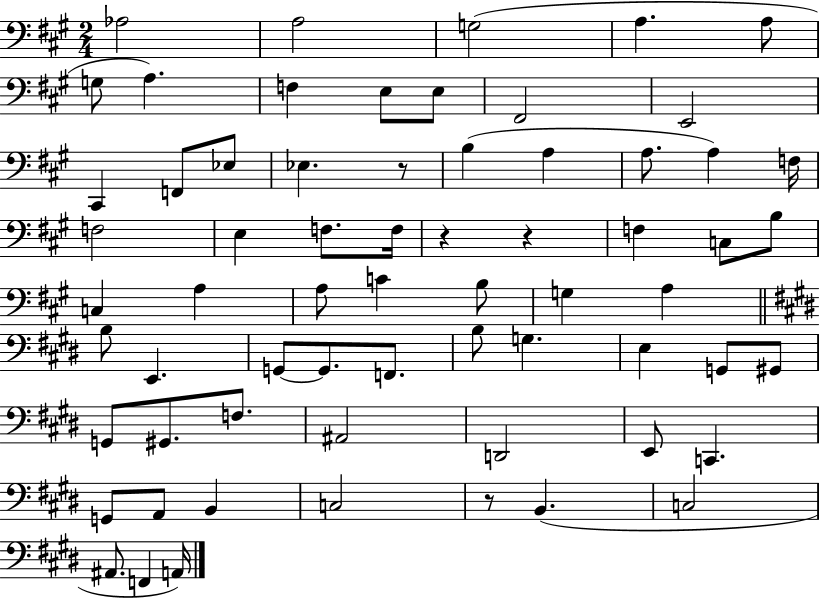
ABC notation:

X:1
T:
M:2/4
L:1/8
K:A clef=bass
_A,4 | A,4 | (=G,4 | A,3 A, |
=G, A,3) | =F,2 E, E, | F,,4 | E,,4 |
C,,2 =F,, _E, | _E,3 z | (B,2 A,2 | A,3/2 A,2) =F,/2 |
=F,4 | E,2 =F,3/2 =F,/2 | z2 z2 | =F,2 =C, B, |
=C,2 A,2 | A, =C2 B, | =G,2 A,2 ||
K:E clef=bass
B, E,,3 | =G,,- =G,,3/2 =F,,3/2 | B, =G,3 | E,2 =G,, ^G,, |
=G,, ^G,,3/2 =F,3/2 | ^A,,4 | =D,,4 | E,, =C,,3 |
=G,, A,, B,,2 | =C,4 | z (B,,3 | =C,4 |
^A,,3/2 =F,,2 =A,,/2) |]